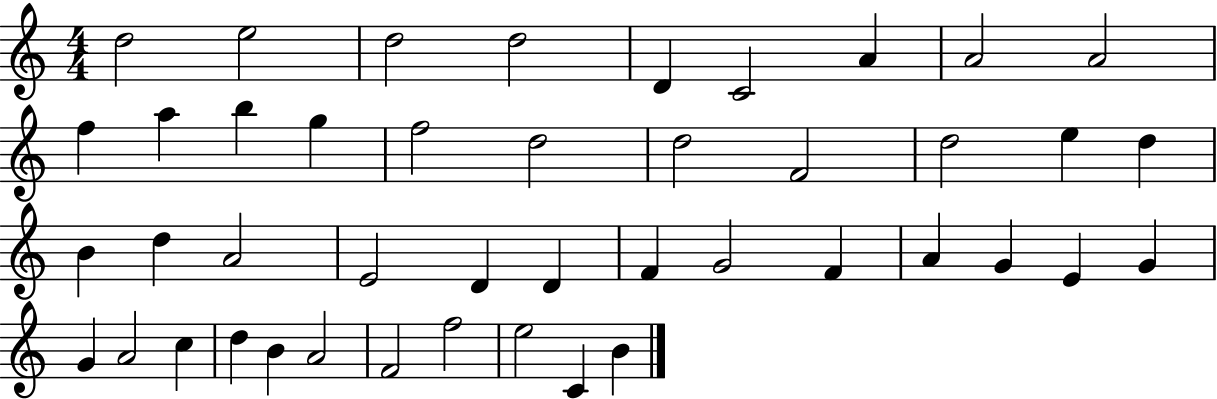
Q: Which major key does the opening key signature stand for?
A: C major